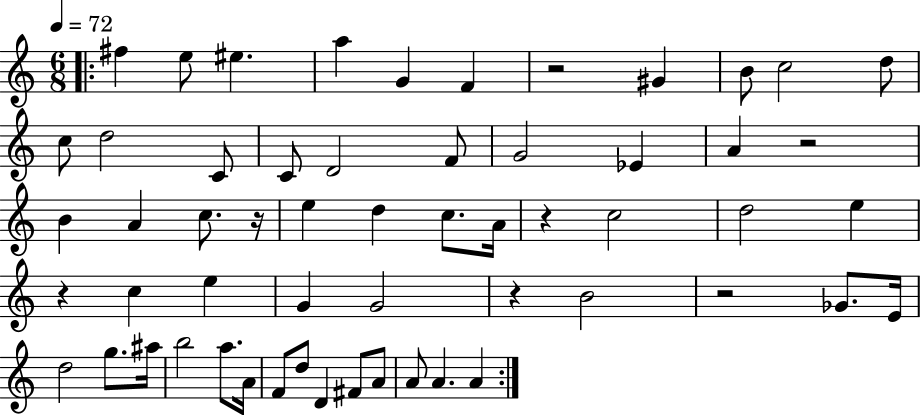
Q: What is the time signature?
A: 6/8